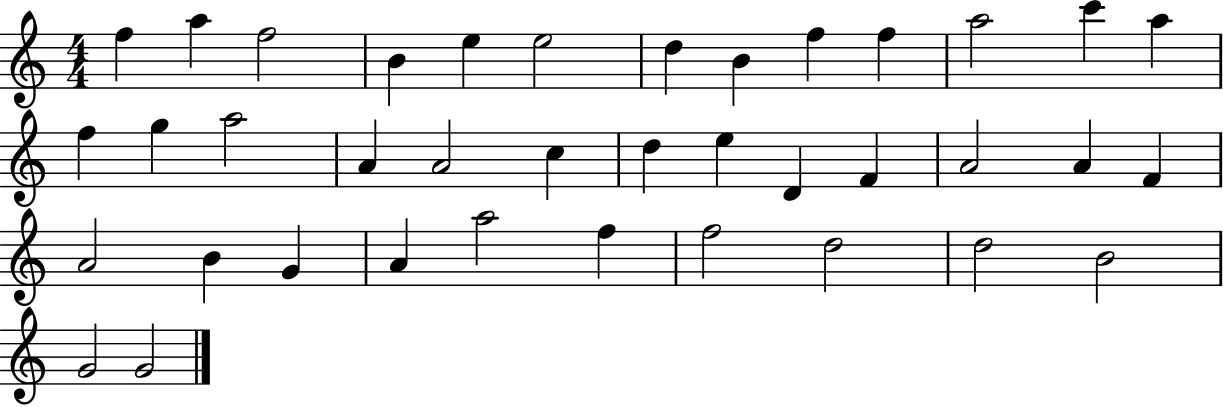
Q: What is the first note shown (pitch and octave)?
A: F5